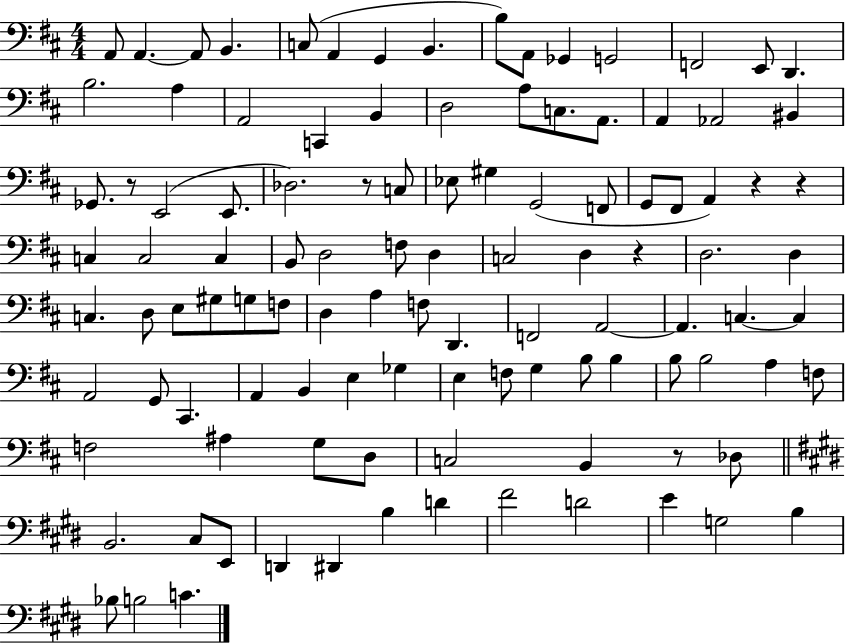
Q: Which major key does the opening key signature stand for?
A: D major